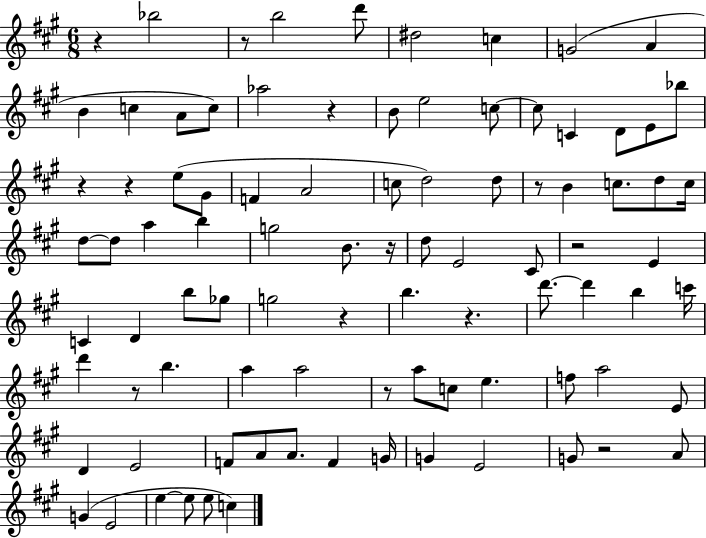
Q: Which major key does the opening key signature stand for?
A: A major